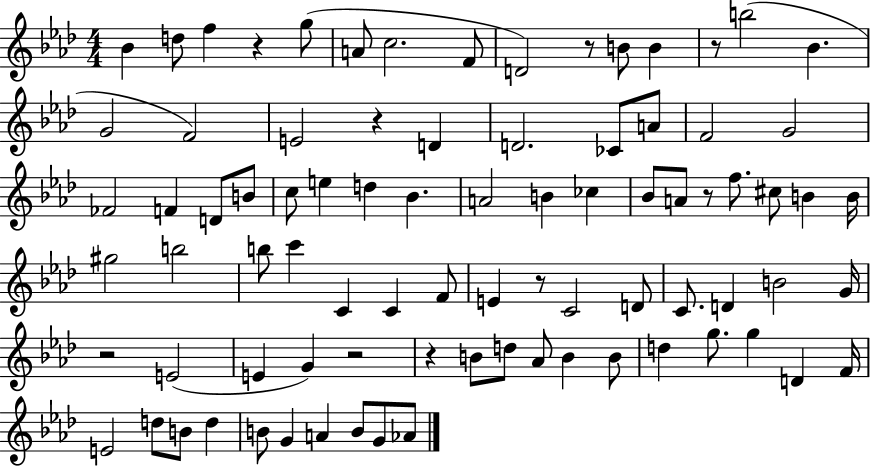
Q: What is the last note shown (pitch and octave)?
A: Ab4